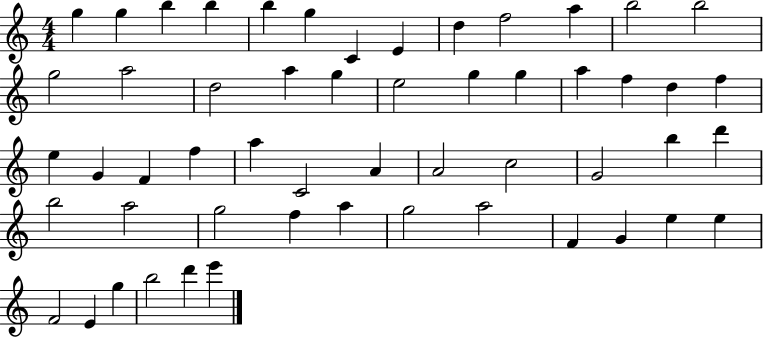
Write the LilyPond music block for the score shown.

{
  \clef treble
  \numericTimeSignature
  \time 4/4
  \key c \major
  g''4 g''4 b''4 b''4 | b''4 g''4 c'4 e'4 | d''4 f''2 a''4 | b''2 b''2 | \break g''2 a''2 | d''2 a''4 g''4 | e''2 g''4 g''4 | a''4 f''4 d''4 f''4 | \break e''4 g'4 f'4 f''4 | a''4 c'2 a'4 | a'2 c''2 | g'2 b''4 d'''4 | \break b''2 a''2 | g''2 f''4 a''4 | g''2 a''2 | f'4 g'4 e''4 e''4 | \break f'2 e'4 g''4 | b''2 d'''4 e'''4 | \bar "|."
}